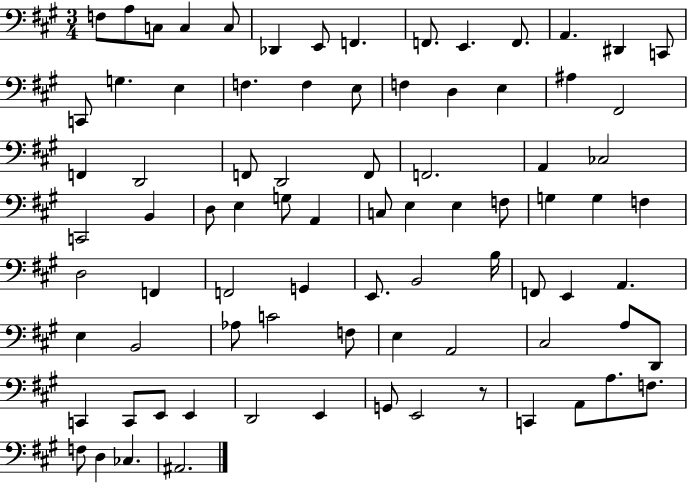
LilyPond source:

{
  \clef bass
  \numericTimeSignature
  \time 3/4
  \key a \major
  f8 a8 c8 c4 c8 | des,4 e,8 f,4. | f,8. e,4. f,8. | a,4. dis,4 c,8 | \break c,8 g4. e4 | f4. f4 e8 | f4 d4 e4 | ais4 fis,2 | \break f,4 d,2 | f,8 d,2 f,8 | f,2. | a,4 ces2 | \break c,2 b,4 | d8 e4 g8 a,4 | c8 e4 e4 f8 | g4 g4 f4 | \break d2 f,4 | f,2 g,4 | e,8. b,2 b16 | f,8 e,4 a,4. | \break e4 b,2 | aes8 c'2 f8 | e4 a,2 | cis2 a8 d,8 | \break c,4 c,8 e,8 e,4 | d,2 e,4 | g,8 e,2 r8 | c,4 a,8 a8. f8. | \break f8 d4 ces4. | ais,2. | \bar "|."
}